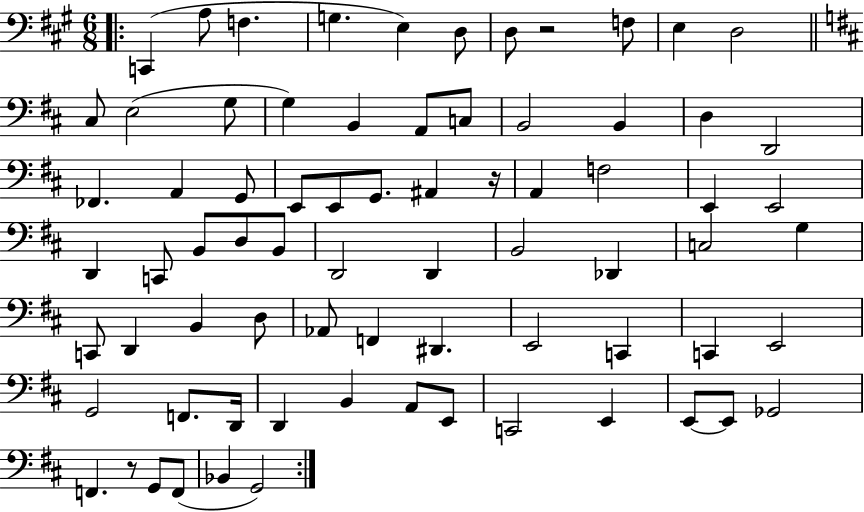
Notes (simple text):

C2/q A3/e F3/q. G3/q. E3/q D3/e D3/e R/h F3/e E3/q D3/h C#3/e E3/h G3/e G3/q B2/q A2/e C3/e B2/h B2/q D3/q D2/h Fb2/q. A2/q G2/e E2/e E2/e G2/e. A#2/q R/s A2/q F3/h E2/q E2/h D2/q C2/e B2/e D3/e B2/e D2/h D2/q B2/h Db2/q C3/h G3/q C2/e D2/q B2/q D3/e Ab2/e F2/q D#2/q. E2/h C2/q C2/q E2/h G2/h F2/e. D2/s D2/q B2/q A2/e E2/e C2/h E2/q E2/e E2/e Gb2/h F2/q. R/e G2/e F2/e Bb2/q G2/h